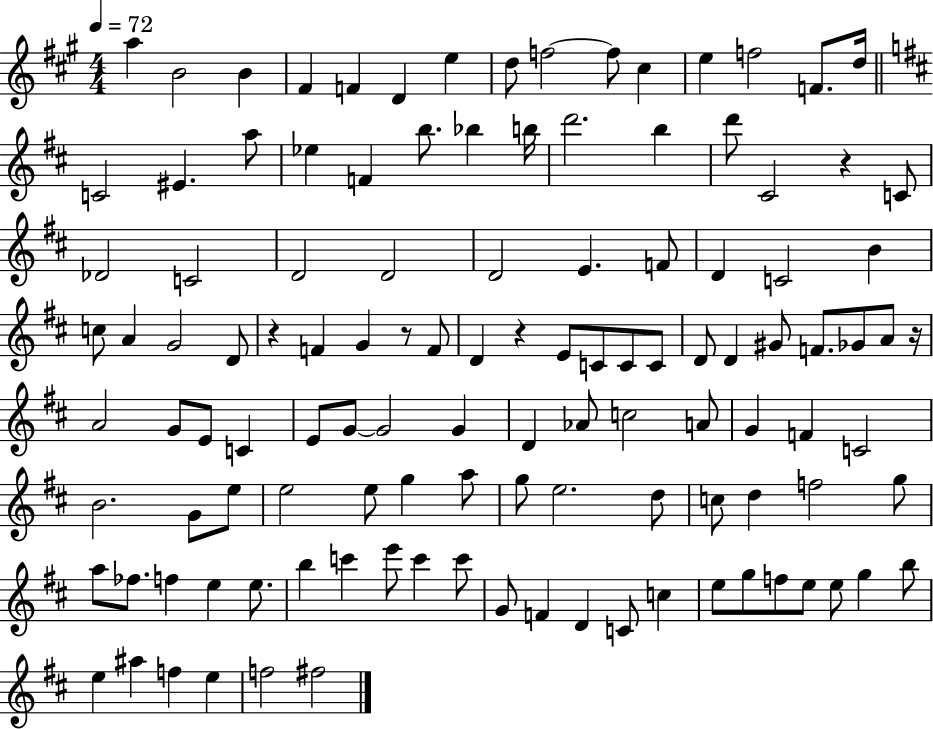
X:1
T:
M:4/4
L:1/8
Q:1/4=72
K:A
a2 B4 B2 | F2 =F2 D2 e2 | d =f4- =f c2 | e2 =f4 =F3/2 d/2 ||
K:Bm
=C4 ^E3 a | _e2 =F2 b3/2 _b2 =b/2 | d'6 b2 | d' C4 z2 =C |
_D4 =C4 | D4 D4 | D4 E3 =F | D2 =C4 B2 |
=c A2 G4 D | z2 =F2 G2 z =F | D2 z2 E =C =C =C | D D2 ^G =F3/2 _G A z/2 |
A4 G E =C2 | E G- G4 G2 | D2 _A =c4 =A | G2 =F2 =C4 |
B6 G e | e4 e g2 a | g e6 d | =c d2 =f4 g |
a _f3/2 =f2 e2 e3/2 | b2 =c'2 e' =c'2 =c' | G =F2 D2 =C =c2 | e g =f e e g2 b |
e2 ^a2 =f2 e2 | =f4 ^f4 |]